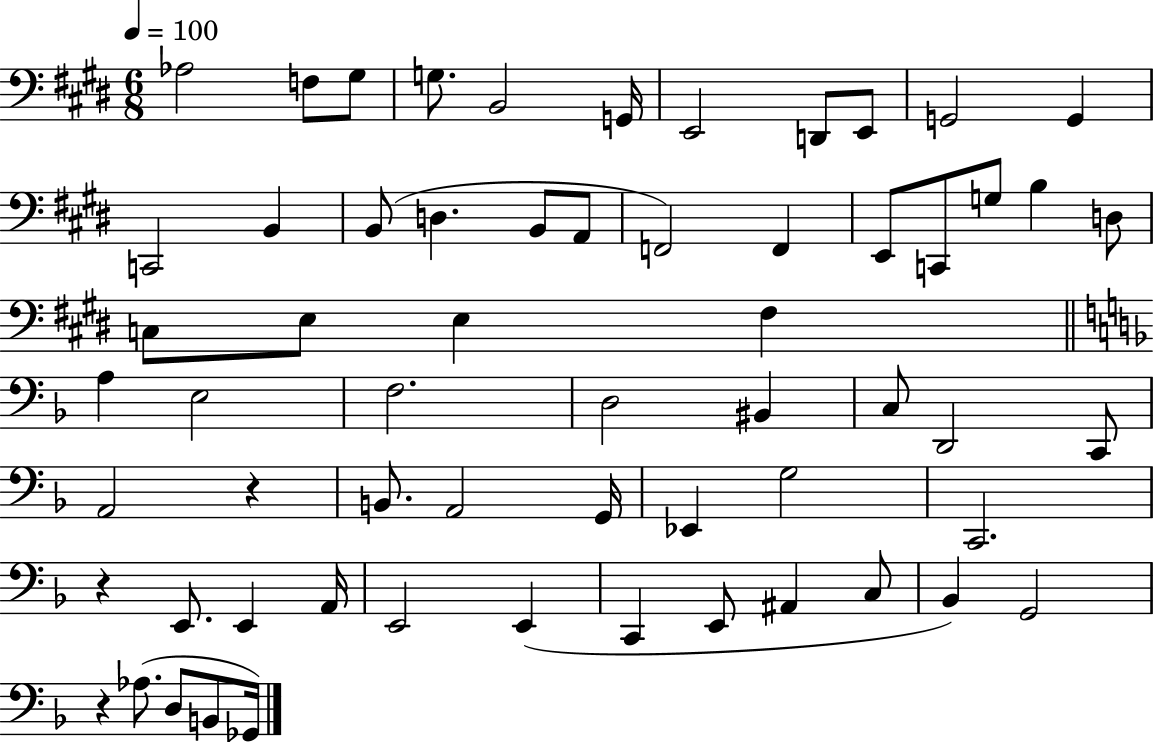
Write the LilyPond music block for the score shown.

{
  \clef bass
  \numericTimeSignature
  \time 6/8
  \key e \major
  \tempo 4 = 100
  aes2 f8 gis8 | g8. b,2 g,16 | e,2 d,8 e,8 | g,2 g,4 | \break c,2 b,4 | b,8( d4. b,8 a,8 | f,2) f,4 | e,8 c,8 g8 b4 d8 | \break c8 e8 e4 fis4 | \bar "||" \break \key f \major a4 e2 | f2. | d2 bis,4 | c8 d,2 c,8 | \break a,2 r4 | b,8. a,2 g,16 | ees,4 g2 | c,2. | \break r4 e,8. e,4 a,16 | e,2 e,4( | c,4 e,8 ais,4 c8 | bes,4) g,2 | \break r4 aes8.( d8 b,8 ges,16) | \bar "|."
}